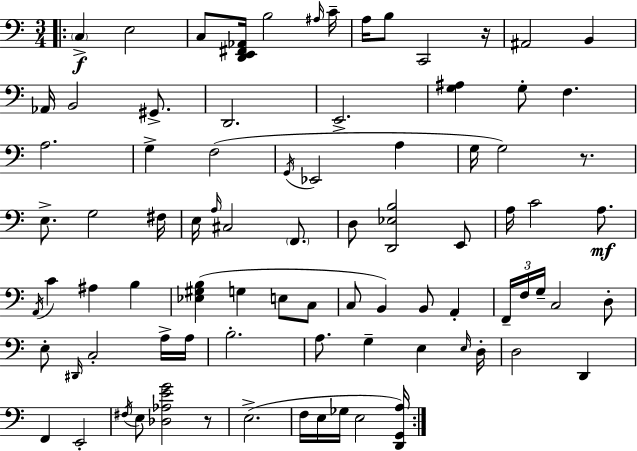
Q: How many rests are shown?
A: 3